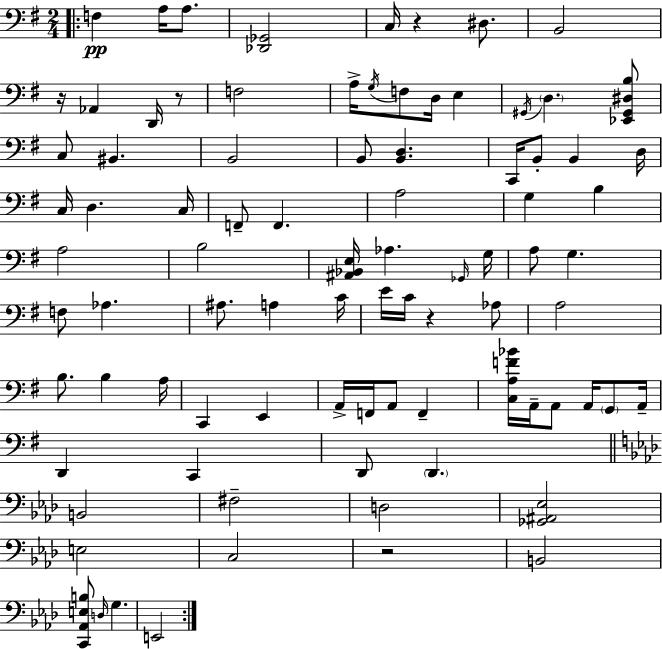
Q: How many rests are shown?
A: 5